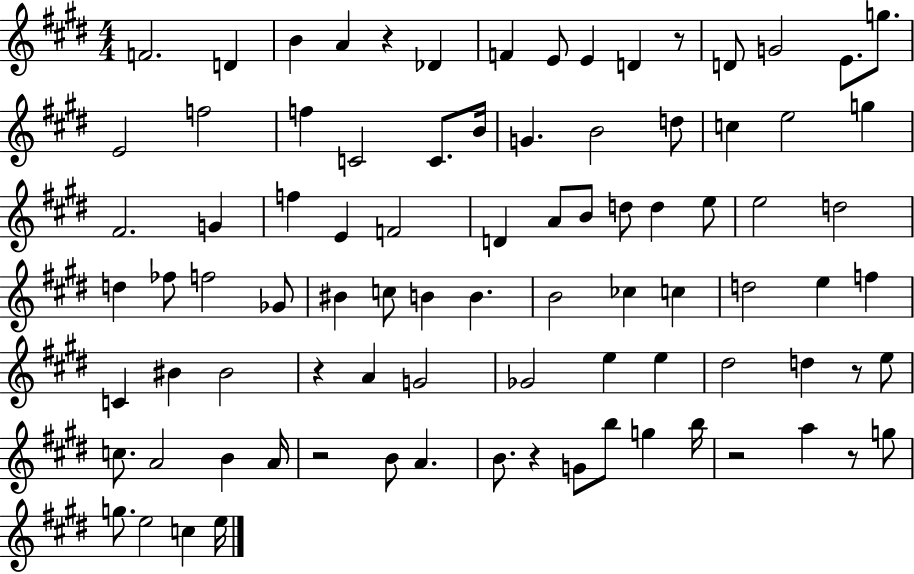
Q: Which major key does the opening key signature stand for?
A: E major